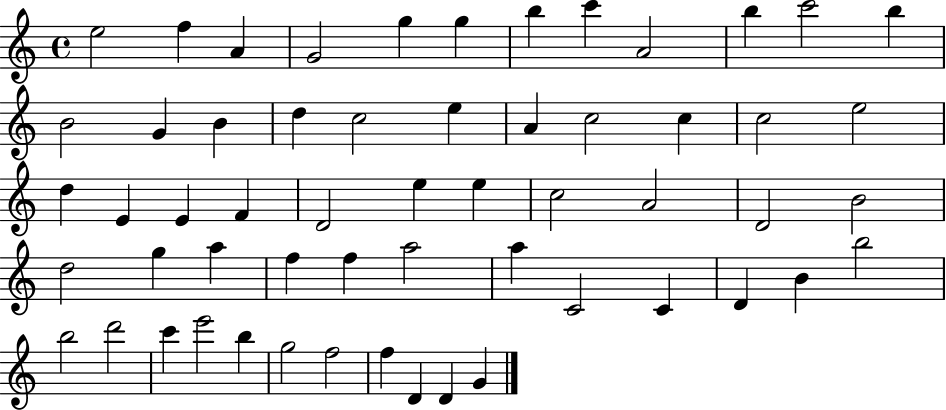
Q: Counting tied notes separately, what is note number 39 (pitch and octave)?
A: F5